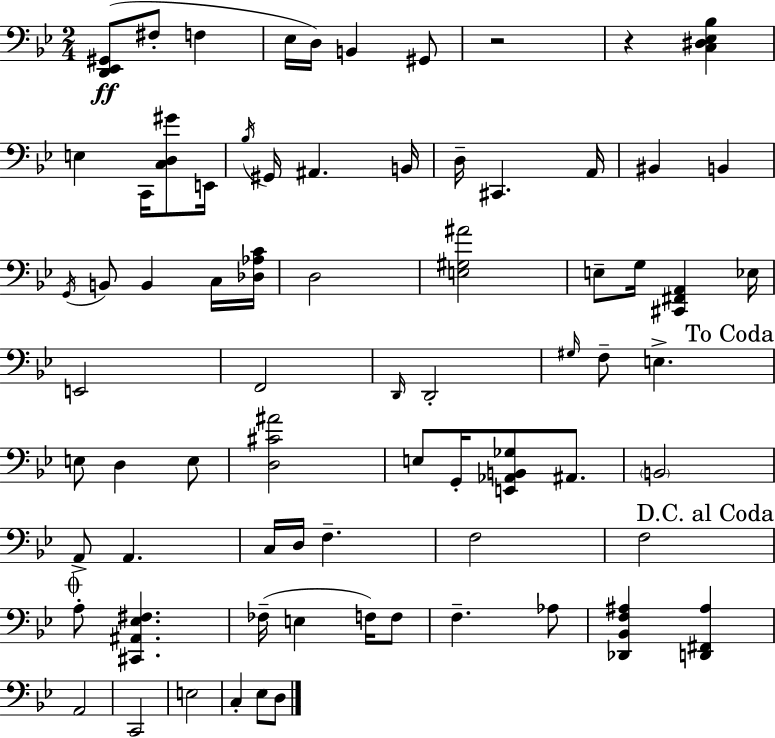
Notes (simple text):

[D2,Eb2,G#2]/e F#3/e F3/q Eb3/s D3/s B2/q G#2/e R/h R/q [C3,D#3,Eb3,Bb3]/q E3/q C2/s [C3,D3,G#4]/e E2/s {Bb3/s} G#2/s A#2/q. B2/s D3/s C#2/q. A2/s B#2/q B2/q {G2/s} B2/e B2/q C3/s [Db3,Ab3,C4]/s D3/h [E3,G#3,A#4]/h E3/e G3/s [C#2,F#2,A2]/q Eb3/s E2/h F2/h {D2/s} D2/h {G#3/s} F3/e E3/q. E3/e D3/q E3/e [D3,C#4,A#4]/h E3/e G2/s [E2,Ab2,B2,Gb3]/e A#2/e. B2/h A2/e A2/q. C3/s D3/s F3/q. F3/h F3/h A3/e [C#2,A#2,Eb3,F#3]/q. Fb3/s E3/q F3/s F3/e F3/q. Ab3/e [Db2,Bb2,F3,A#3]/q [D2,F#2,A#3]/q A2/h C2/h E3/h C3/q Eb3/e D3/e